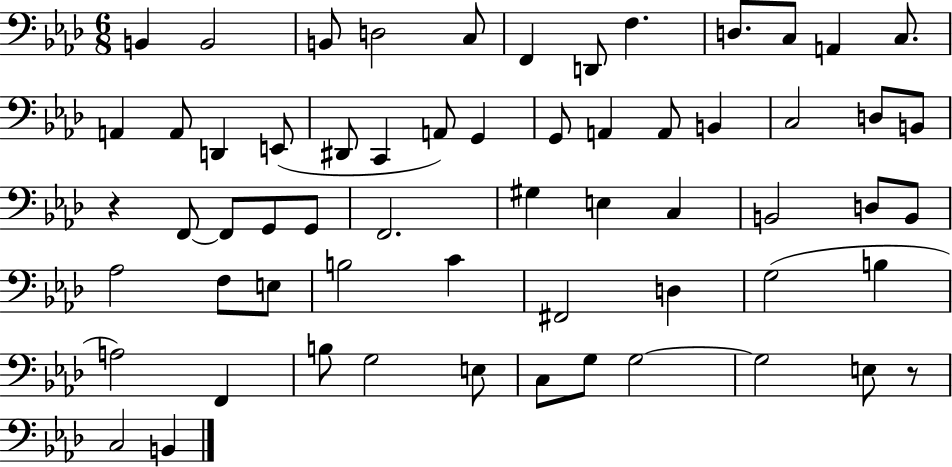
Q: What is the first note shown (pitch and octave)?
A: B2